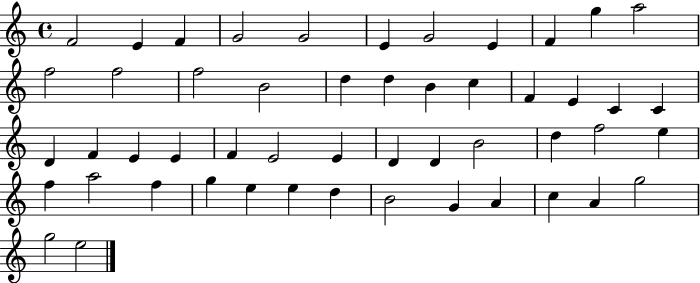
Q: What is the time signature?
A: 4/4